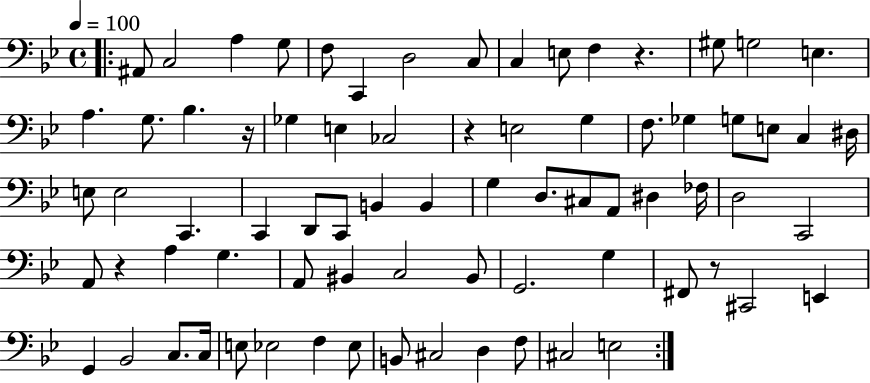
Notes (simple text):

A#2/e C3/h A3/q G3/e F3/e C2/q D3/h C3/e C3/q E3/e F3/q R/q. G#3/e G3/h E3/q. A3/q. G3/e. Bb3/q. R/s Gb3/q E3/q Cb3/h R/q E3/h G3/q F3/e. Gb3/q G3/e E3/e C3/q D#3/s E3/e E3/h C2/q. C2/q D2/e C2/e B2/q B2/q G3/q D3/e. C#3/e A2/e D#3/q Fb3/s D3/h C2/h A2/e R/q A3/q G3/q. A2/e B#2/q C3/h B#2/e G2/h. G3/q F#2/e R/e C#2/h E2/q G2/q Bb2/h C3/e. C3/s E3/e Eb3/h F3/q Eb3/e B2/e C#3/h D3/q F3/e C#3/h E3/h